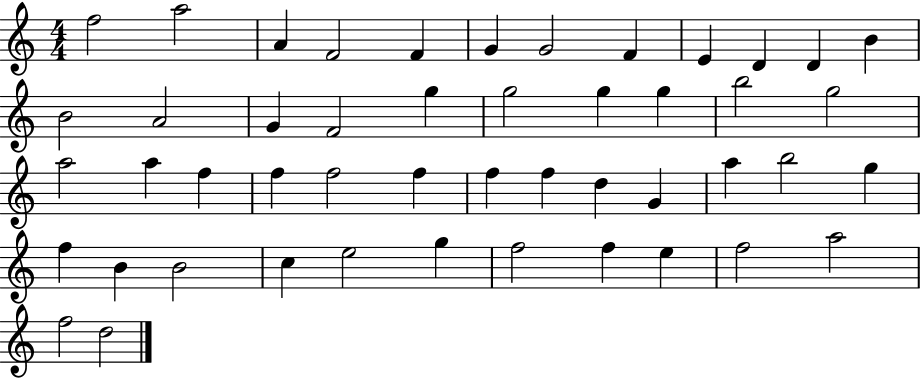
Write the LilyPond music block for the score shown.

{
  \clef treble
  \numericTimeSignature
  \time 4/4
  \key c \major
  f''2 a''2 | a'4 f'2 f'4 | g'4 g'2 f'4 | e'4 d'4 d'4 b'4 | \break b'2 a'2 | g'4 f'2 g''4 | g''2 g''4 g''4 | b''2 g''2 | \break a''2 a''4 f''4 | f''4 f''2 f''4 | f''4 f''4 d''4 g'4 | a''4 b''2 g''4 | \break f''4 b'4 b'2 | c''4 e''2 g''4 | f''2 f''4 e''4 | f''2 a''2 | \break f''2 d''2 | \bar "|."
}